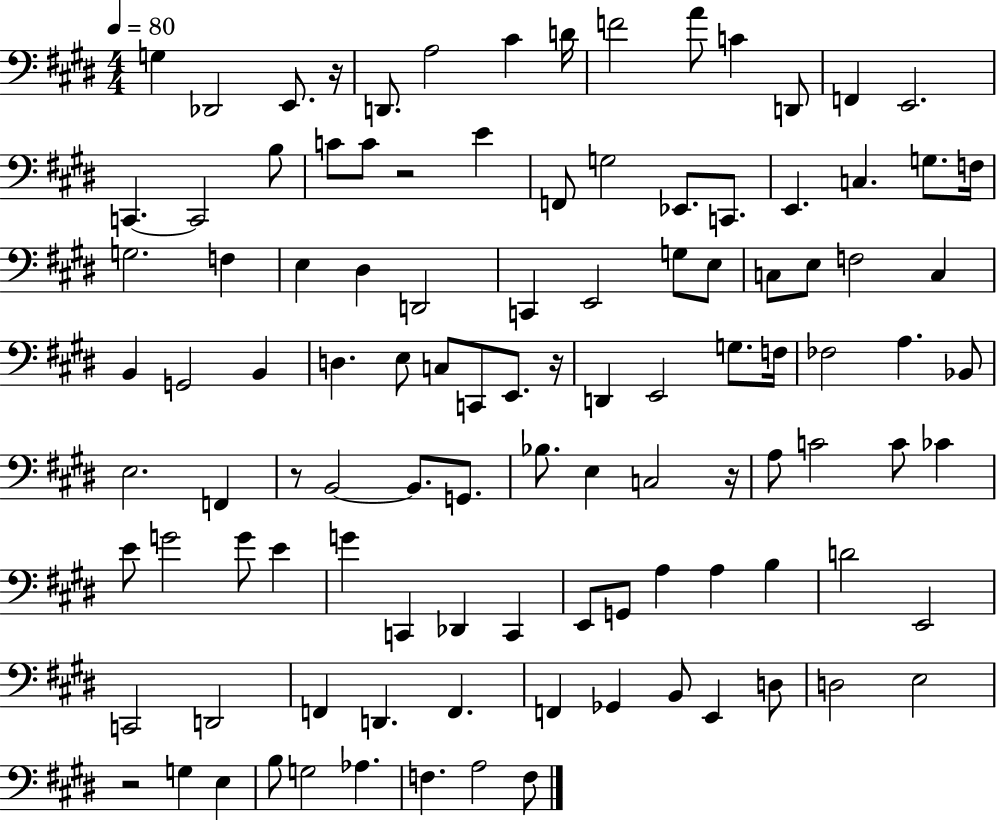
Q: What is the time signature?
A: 4/4